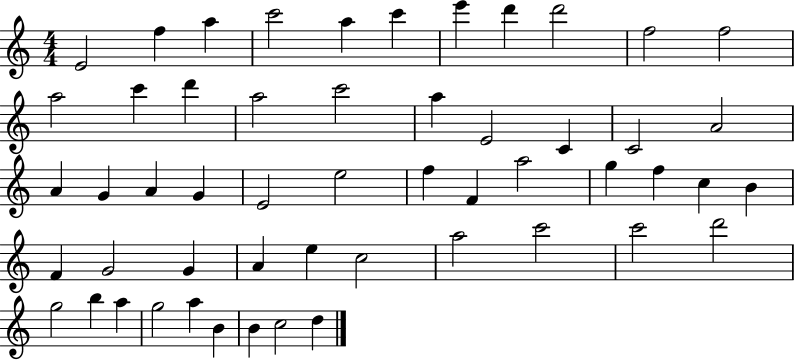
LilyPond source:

{
  \clef treble
  \numericTimeSignature
  \time 4/4
  \key c \major
  e'2 f''4 a''4 | c'''2 a''4 c'''4 | e'''4 d'''4 d'''2 | f''2 f''2 | \break a''2 c'''4 d'''4 | a''2 c'''2 | a''4 e'2 c'4 | c'2 a'2 | \break a'4 g'4 a'4 g'4 | e'2 e''2 | f''4 f'4 a''2 | g''4 f''4 c''4 b'4 | \break f'4 g'2 g'4 | a'4 e''4 c''2 | a''2 c'''2 | c'''2 d'''2 | \break g''2 b''4 a''4 | g''2 a''4 b'4 | b'4 c''2 d''4 | \bar "|."
}